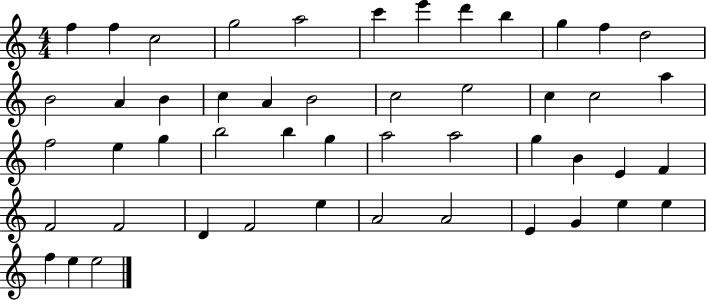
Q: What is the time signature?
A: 4/4